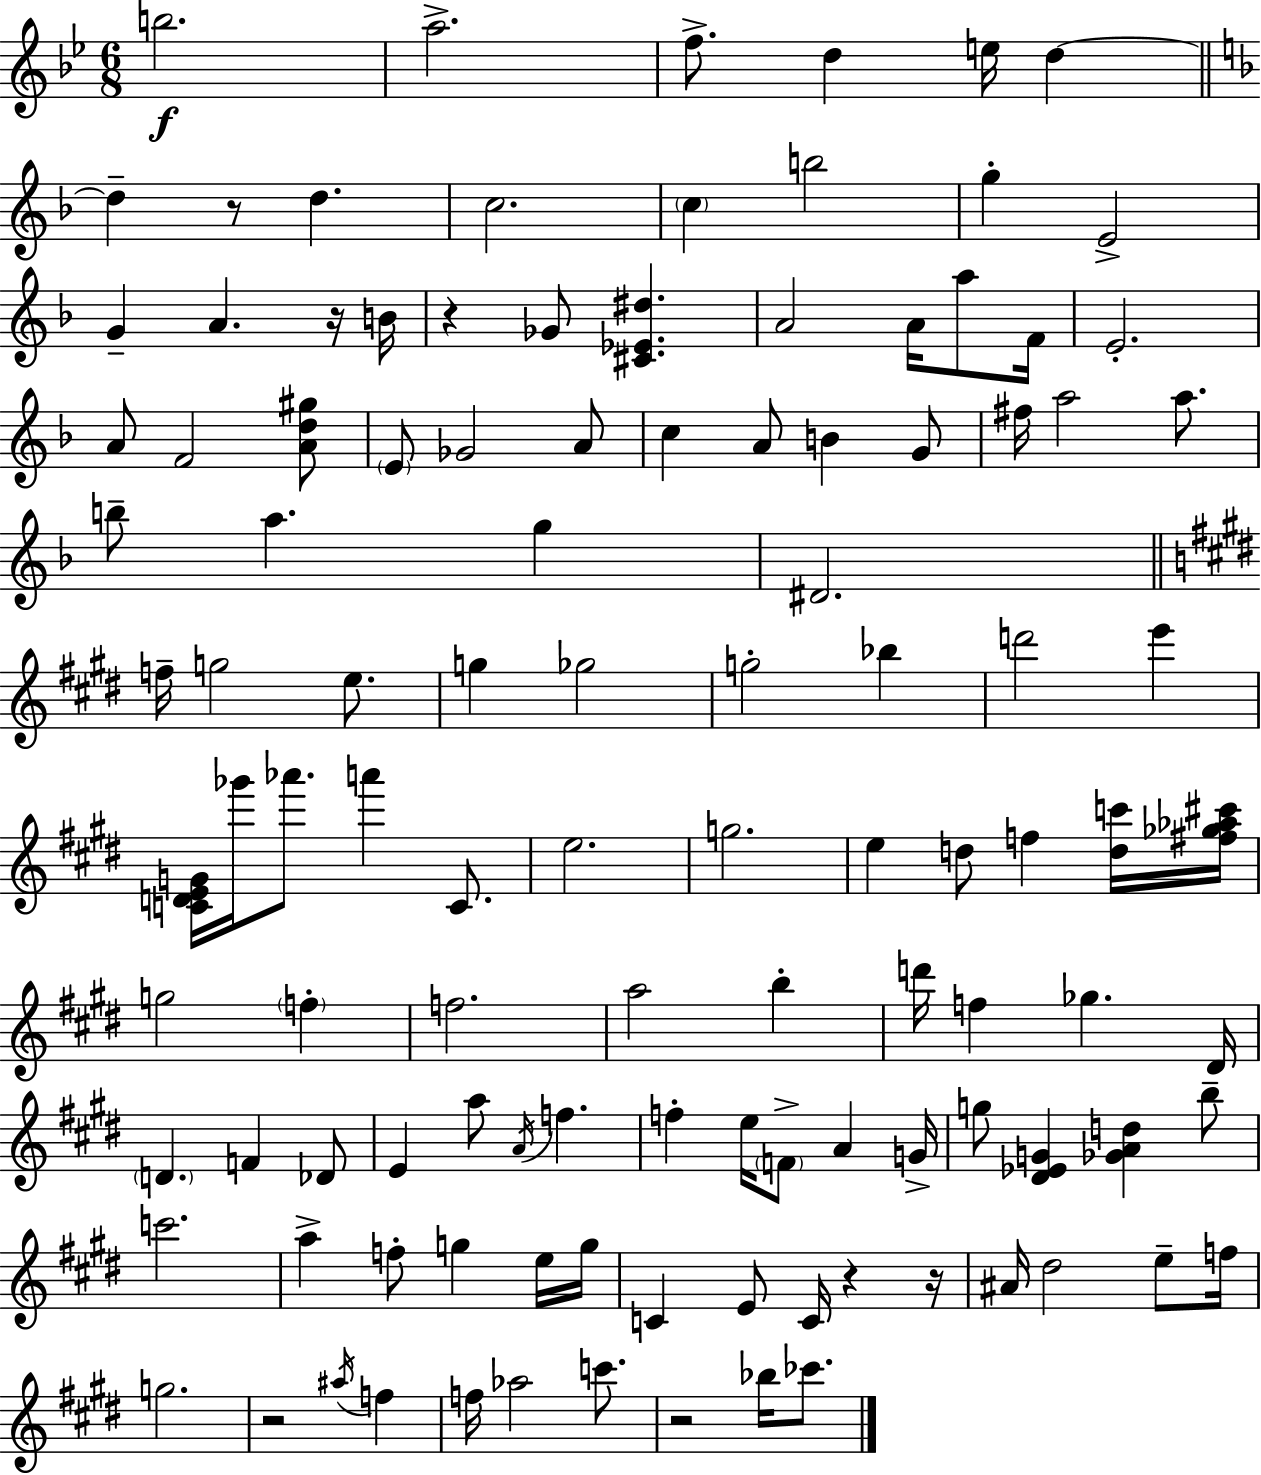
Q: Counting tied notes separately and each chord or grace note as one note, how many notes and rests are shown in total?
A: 114